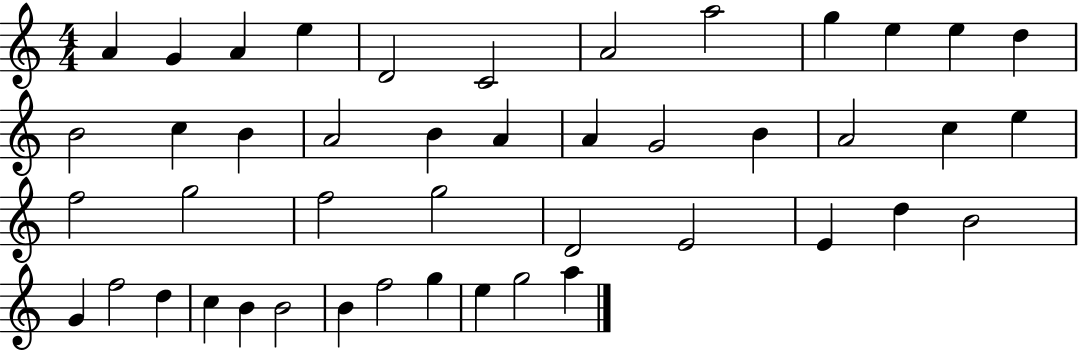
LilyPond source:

{
  \clef treble
  \numericTimeSignature
  \time 4/4
  \key c \major
  a'4 g'4 a'4 e''4 | d'2 c'2 | a'2 a''2 | g''4 e''4 e''4 d''4 | \break b'2 c''4 b'4 | a'2 b'4 a'4 | a'4 g'2 b'4 | a'2 c''4 e''4 | \break f''2 g''2 | f''2 g''2 | d'2 e'2 | e'4 d''4 b'2 | \break g'4 f''2 d''4 | c''4 b'4 b'2 | b'4 f''2 g''4 | e''4 g''2 a''4 | \break \bar "|."
}